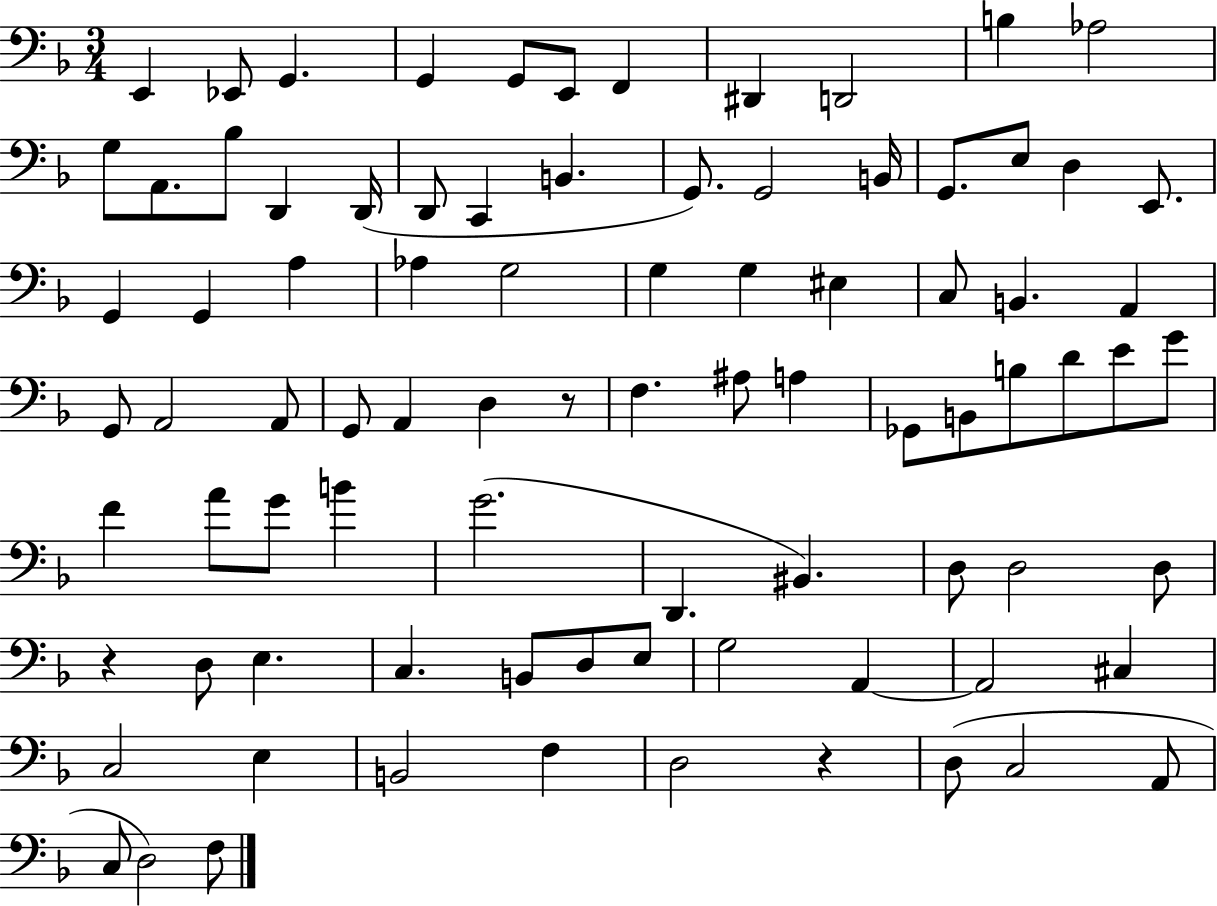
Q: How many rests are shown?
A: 3